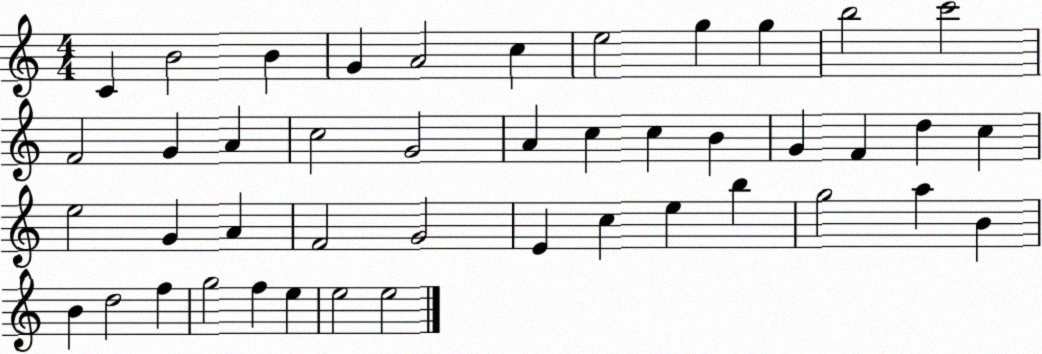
X:1
T:
M:4/4
L:1/8
K:C
C2 B4 B2 | G2 A4 c2 | e4 g2 g2 | b4 c'4 |
F4 G2 A2 | c4 G4 | A2 c2 c2 B2 | G2 F2 d2 c2 |
e4 G2 A2 | F4 G4 | E2 c2 e2 b2 | g4 a2 B2 |
B2 d4 f2 | g4 f2 e2 | e4 e4 |]